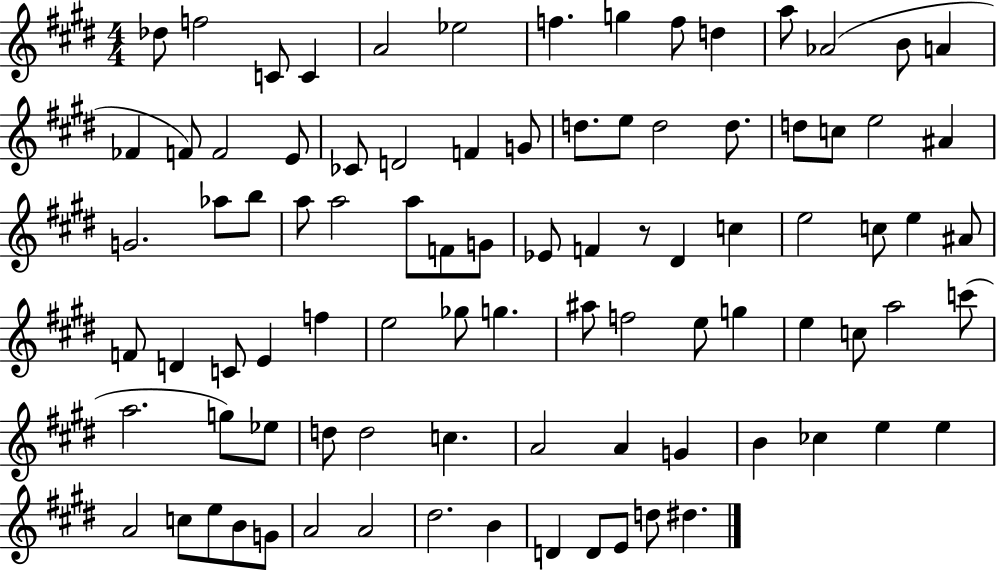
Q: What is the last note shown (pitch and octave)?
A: D#5